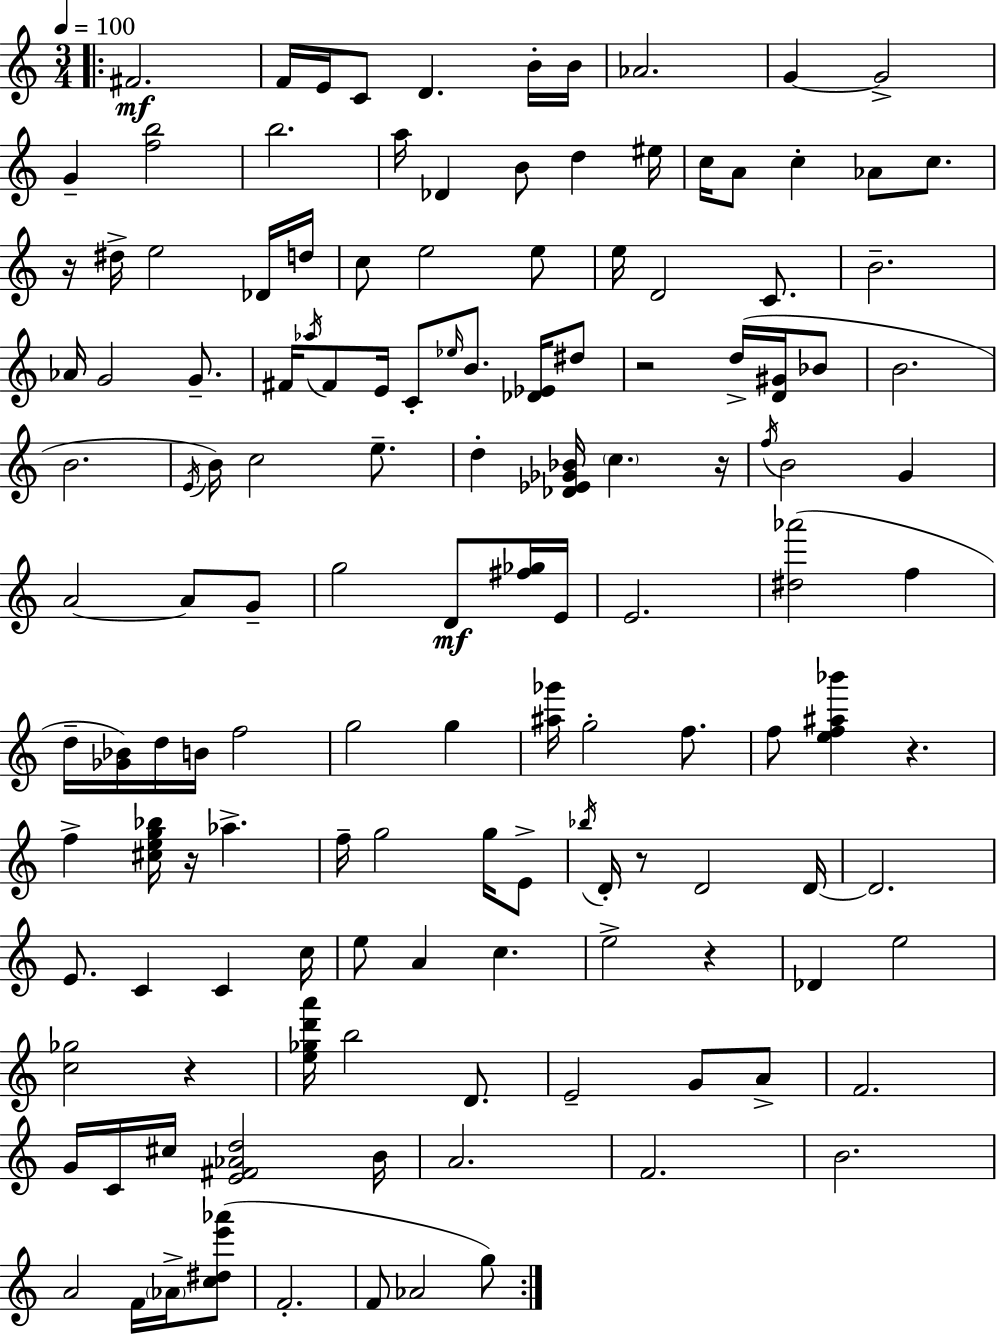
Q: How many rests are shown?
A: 8